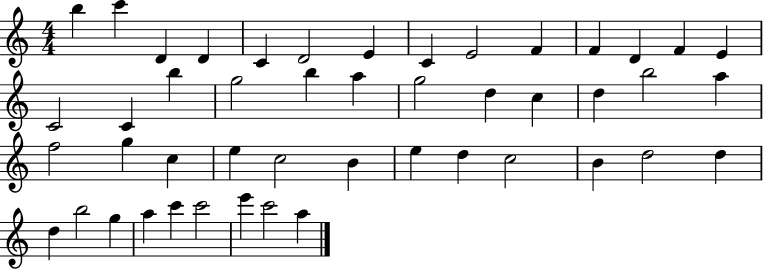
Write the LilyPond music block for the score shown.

{
  \clef treble
  \numericTimeSignature
  \time 4/4
  \key c \major
  b''4 c'''4 d'4 d'4 | c'4 d'2 e'4 | c'4 e'2 f'4 | f'4 d'4 f'4 e'4 | \break c'2 c'4 b''4 | g''2 b''4 a''4 | g''2 d''4 c''4 | d''4 b''2 a''4 | \break f''2 g''4 c''4 | e''4 c''2 b'4 | e''4 d''4 c''2 | b'4 d''2 d''4 | \break d''4 b''2 g''4 | a''4 c'''4 c'''2 | e'''4 c'''2 a''4 | \bar "|."
}